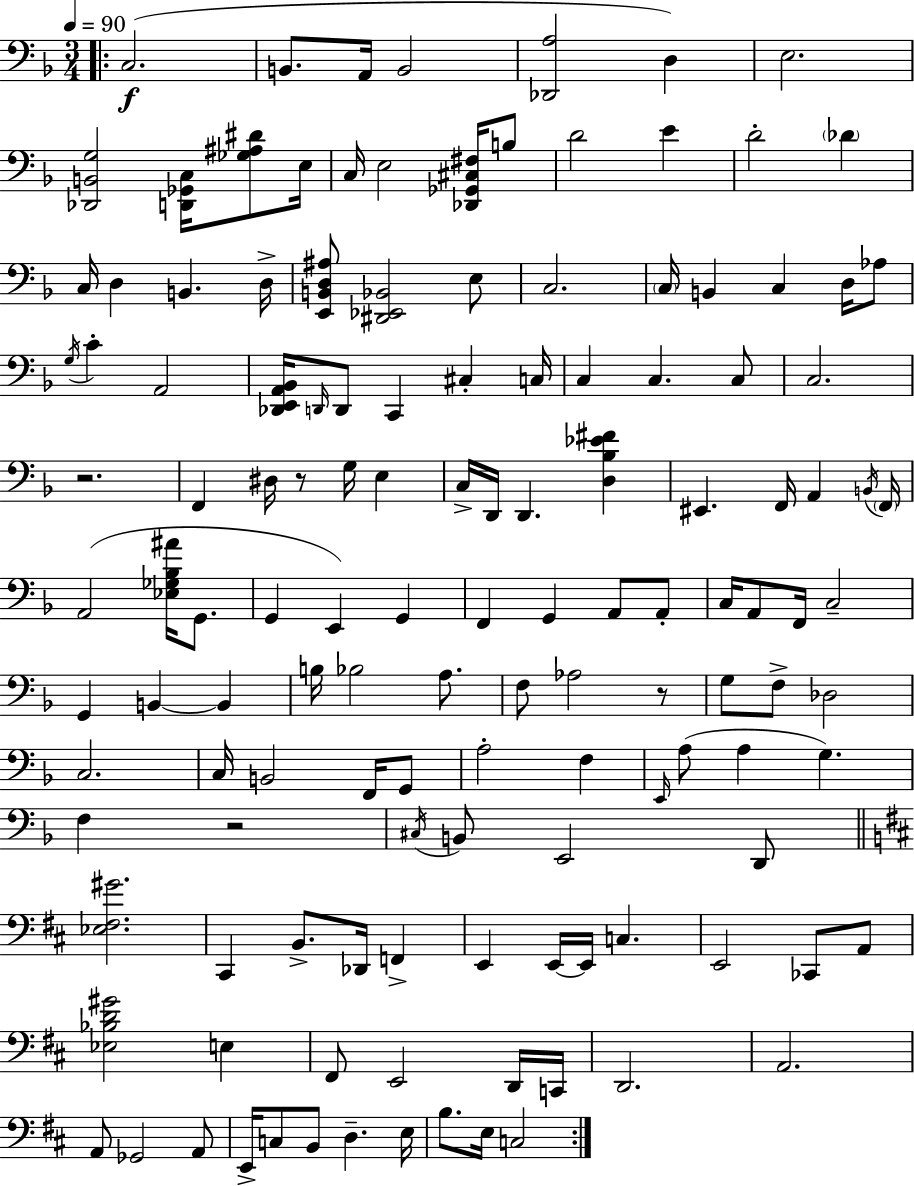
X:1
T:
M:3/4
L:1/8
Q:1/4=90
K:Dm clef=bass
|: (!f!C,6 | =B,,3/2 A,,/2 =B,,4 | [_D,,A,]4 =D,2) | E,6 |
[_D,,=B,,G,]4 [=D,,_G,,C,]/2 [_G,^A,^D] E,/2 | C,/2 E,4 [_D,,_G,,^C,^F,]/2 =B, | D4 E2 | .D4 _D2 |
C,/2 D,2 =B,,3 !accent!D,/2 | [E,,=B,,D,^A,] [^D,,_E,,_B,,]4 =E, | C,6 | C,/2 =B,,2 C,2 D,/2 _A, |
{/G,/2} .C2 A,,4 | [_D,,E,,A,,B,,]/2 {=D,,/2} =D,, C,,2 .^C,2 =C,/2 | C,2 C,3 C, | C,6 |
z6 | F,,2 ^D,/2 z G,/2 E,2 | !accent!C,/2 D,,/2 D,,3 [D,B,_E^F]2 | ^E,,3 F,,/2 A,,2 {/=B,,/2} F,,/2 |
(A,,4 [_E,_G,B,^A]/2 =G,,3/2 | G,,2 E,,2) G,,2 | F,,2 G,,2 A,, .A,, | C,/2 A,, F,,/2 !tenuto!C,4 |
G,,2 =B,,2- =B,,2 | =B,/2 _B,4 A,3/2 | F, _A,4 z | G, !accent!F, _D,4 |
C,6 | C,/2 =B,,4 F,,/2 G,, | .A,4 F,2 | {E,,/2} (A, A,2 G,3) |
F,2 z4 | {/^C,/2} =B,, E,,4 D,, ||
K:D clef=bass
[_E,F,^G]6 | C,,2 !accent!B,,3/2 _D,,/2 !accent!=F,,2 | E,,2 E,,/2- E,,/2 =C,3 | E,,4 _C,, A,, |
[_E,_B,D^G]4 =E,2 | F,, E,,4 D,,/2 =C,,/2 | D,,6 | A,,6 |
A,, _G,,4 A,, | !accent!E,,/2 =C, B,, !tenuto!D,3 E,/2 | B,3/2 E,/2 =C,4 :|